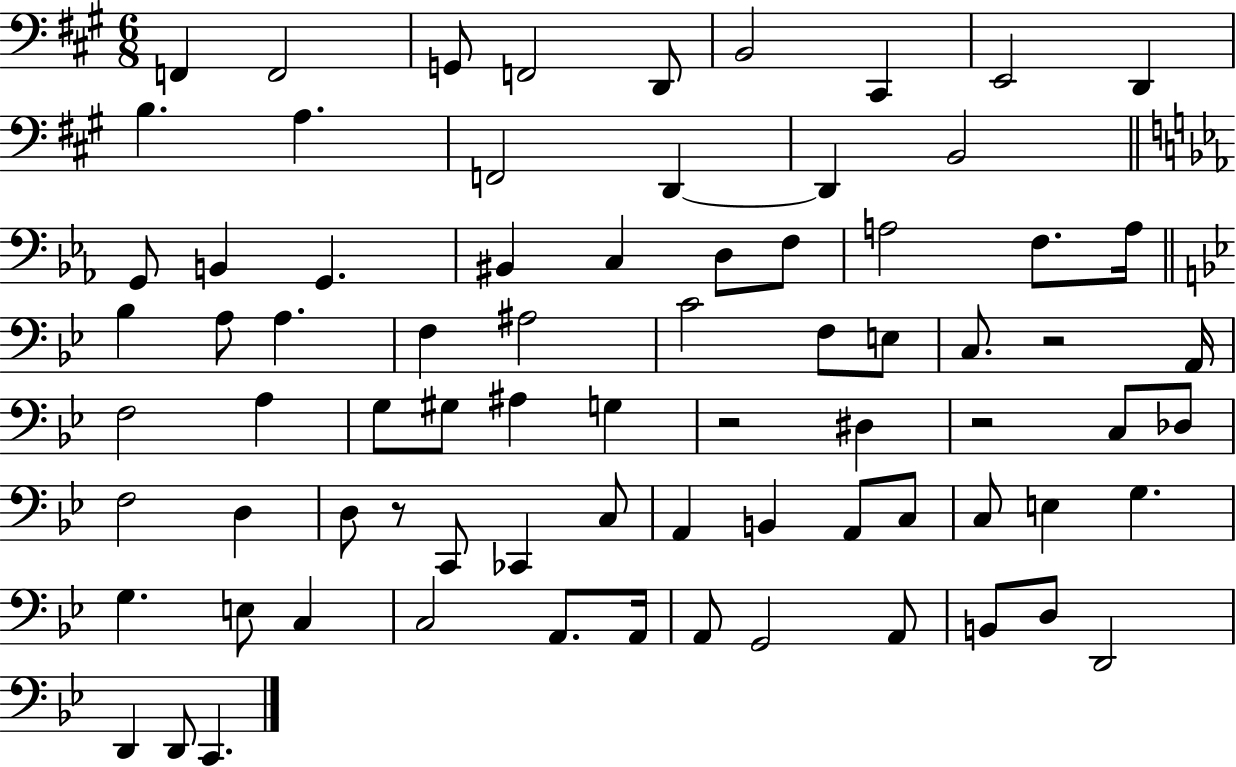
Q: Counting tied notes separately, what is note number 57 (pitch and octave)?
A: G3